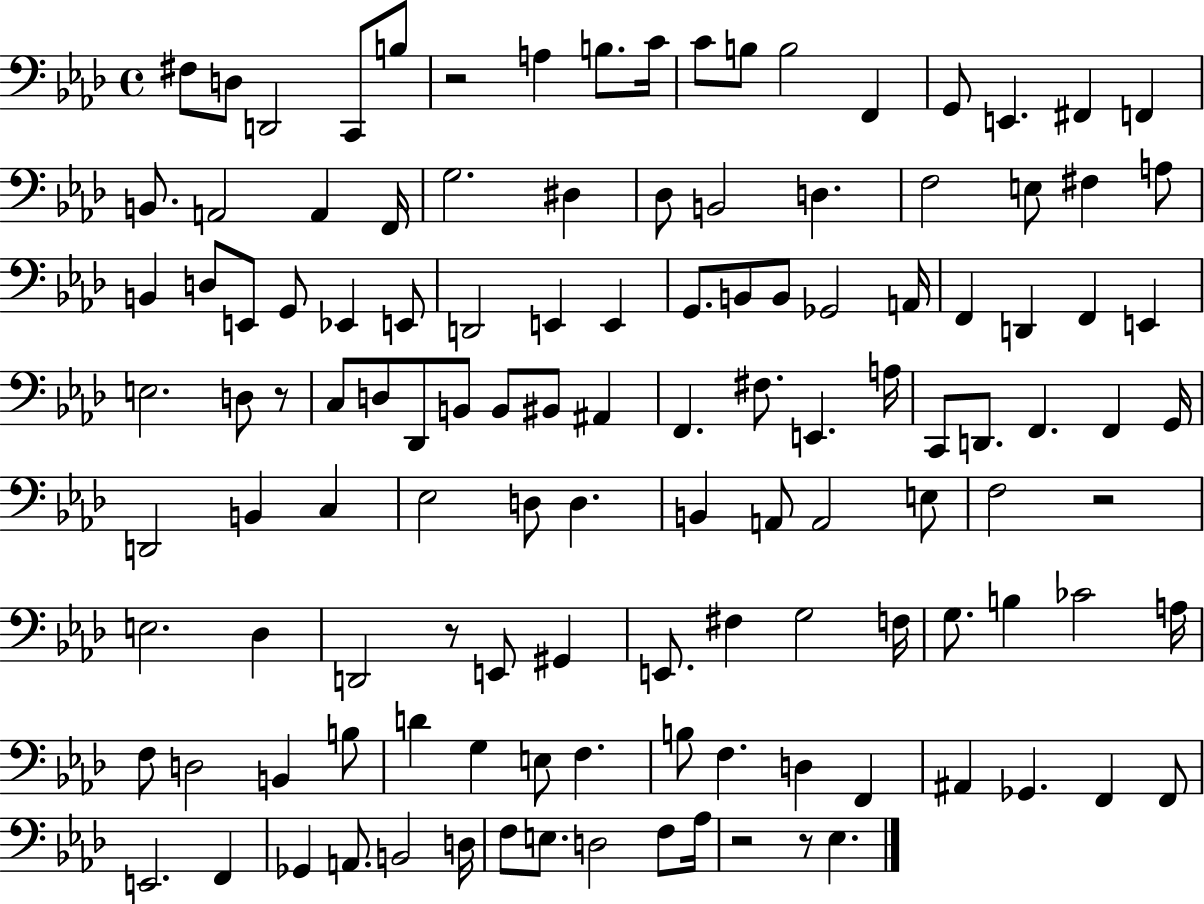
F#3/e D3/e D2/h C2/e B3/e R/h A3/q B3/e. C4/s C4/e B3/e B3/h F2/q G2/e E2/q. F#2/q F2/q B2/e. A2/h A2/q F2/s G3/h. D#3/q Db3/e B2/h D3/q. F3/h E3/e F#3/q A3/e B2/q D3/e E2/e G2/e Eb2/q E2/e D2/h E2/q E2/q G2/e. B2/e B2/e Gb2/h A2/s F2/q D2/q F2/q E2/q E3/h. D3/e R/e C3/e D3/e Db2/e B2/e B2/e B#2/e A#2/q F2/q. F#3/e. E2/q. A3/s C2/e D2/e. F2/q. F2/q G2/s D2/h B2/q C3/q Eb3/h D3/e D3/q. B2/q A2/e A2/h E3/e F3/h R/h E3/h. Db3/q D2/h R/e E2/e G#2/q E2/e. F#3/q G3/h F3/s G3/e. B3/q Cb4/h A3/s F3/e D3/h B2/q B3/e D4/q G3/q E3/e F3/q. B3/e F3/q. D3/q F2/q A#2/q Gb2/q. F2/q F2/e E2/h. F2/q Gb2/q A2/e. B2/h D3/s F3/e E3/e. D3/h F3/e Ab3/s R/h R/e Eb3/q.